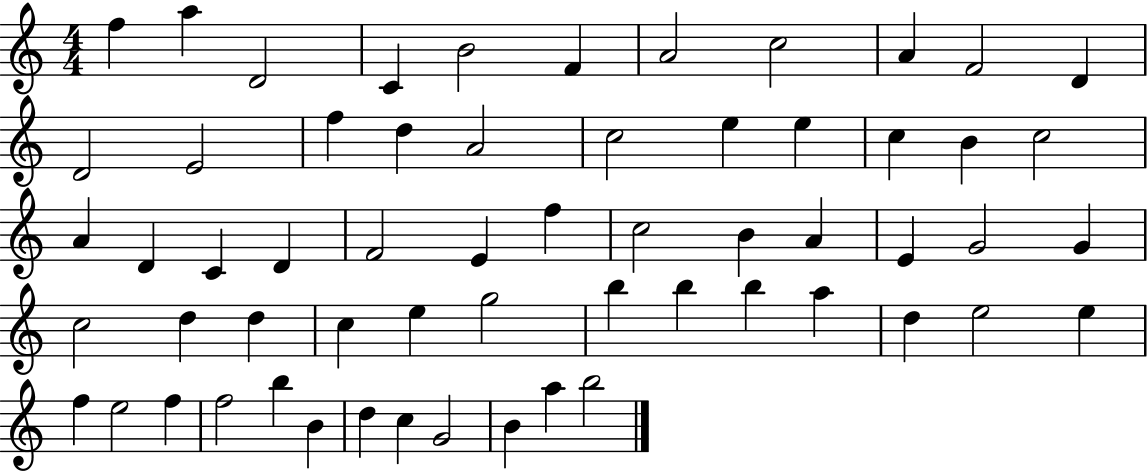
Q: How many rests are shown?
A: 0